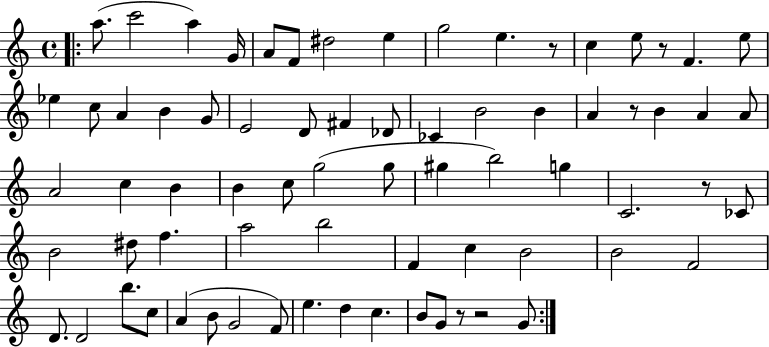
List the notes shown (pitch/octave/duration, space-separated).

A5/e. C6/h A5/q G4/s A4/e F4/e D#5/h E5/q G5/h E5/q. R/e C5/q E5/e R/e F4/q. E5/e Eb5/q C5/e A4/q B4/q G4/e E4/h D4/e F#4/q Db4/e Cb4/q B4/h B4/q A4/q R/e B4/q A4/q A4/e A4/h C5/q B4/q B4/q C5/e G5/h G5/e G#5/q B5/h G5/q C4/h. R/e Cb4/e B4/h D#5/e F5/q. A5/h B5/h F4/q C5/q B4/h B4/h F4/h D4/e. D4/h B5/e. C5/e A4/q B4/e G4/h F4/e E5/q. D5/q C5/q. B4/e G4/e R/e R/h G4/e